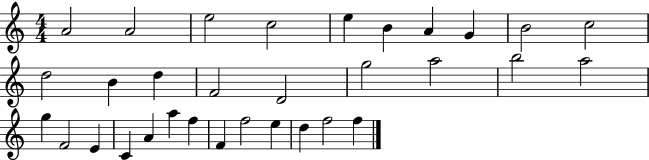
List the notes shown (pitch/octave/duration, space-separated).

A4/h A4/h E5/h C5/h E5/q B4/q A4/q G4/q B4/h C5/h D5/h B4/q D5/q F4/h D4/h G5/h A5/h B5/h A5/h G5/q F4/h E4/q C4/q A4/q A5/q F5/q F4/q F5/h E5/q D5/q F5/h F5/q